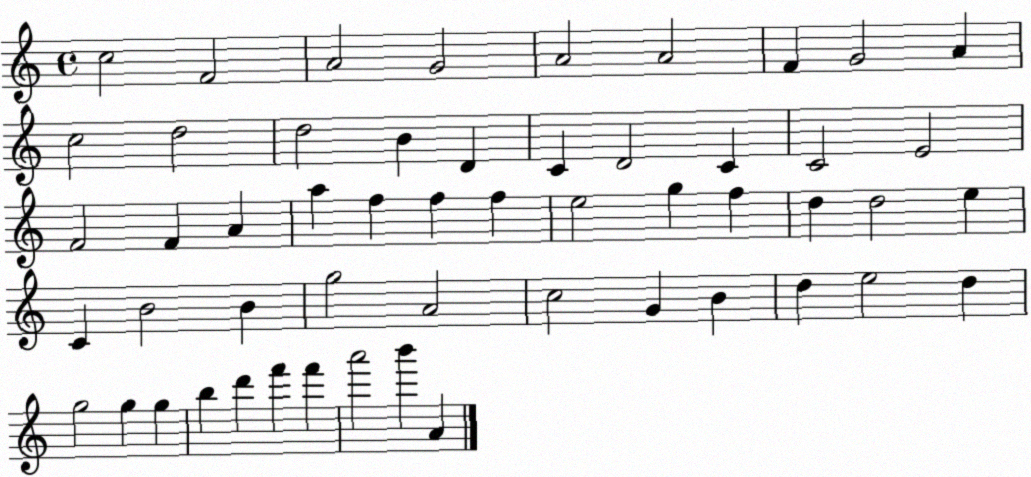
X:1
T:
M:C
L:1/8
K:C
c4 F4 | A4 G4 | A4 A4 | F2 G4 A2 |
c4 d4 | d4 B2 D2 | C2 D4 C2 | C4 E4 |
F4 F2 A2 | a2 f2 f2 f2 | e4 g2 f2 | d2 d4 e2 |
C2 B4 B2 | g4 A4 | c4 G2 B2 | d2 e4 d2 |
g4 g2 g2 | b2 d'2 f'2 f'2 | a'4 b'2 A2 |]